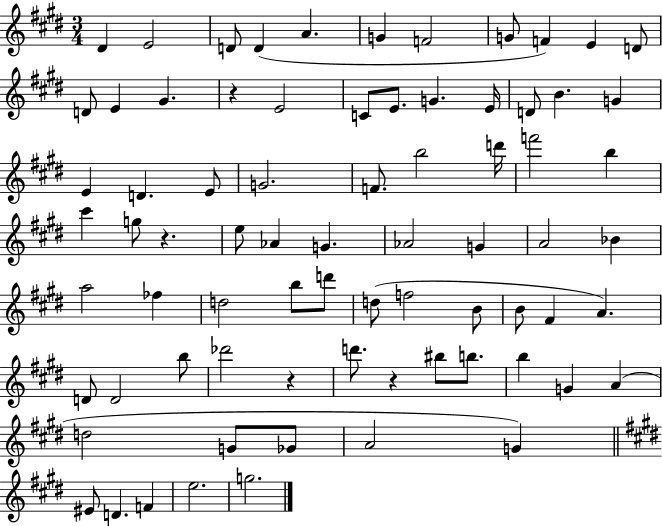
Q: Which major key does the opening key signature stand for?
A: E major